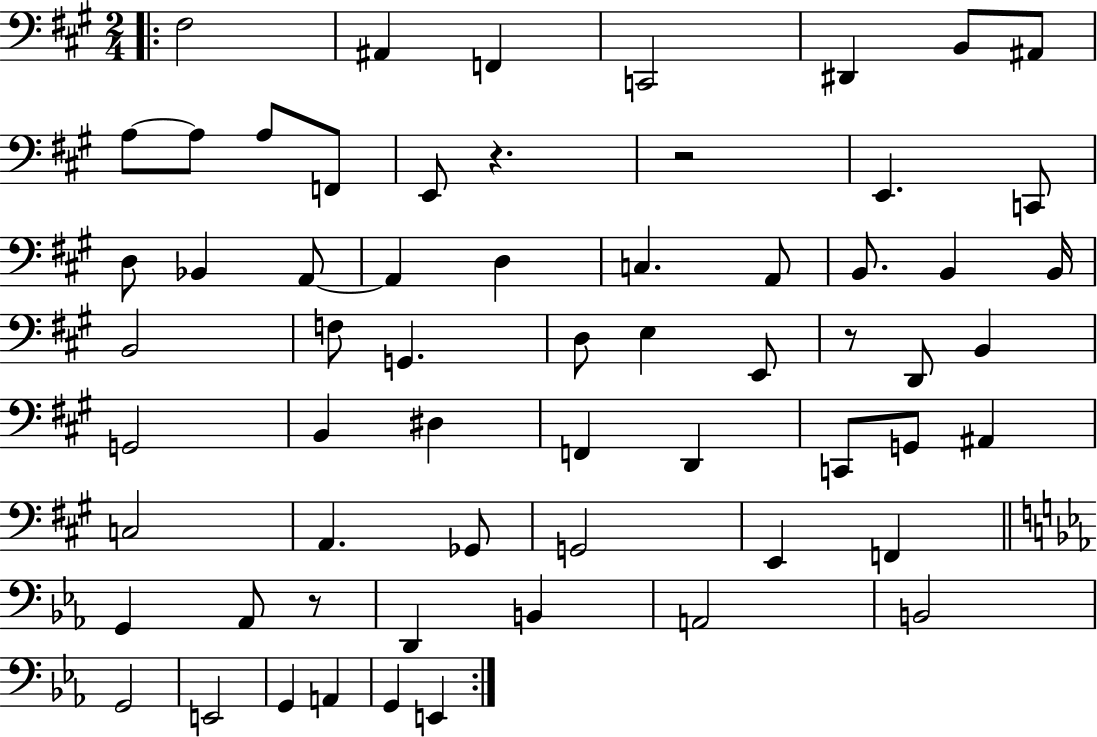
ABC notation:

X:1
T:
M:2/4
L:1/8
K:A clef=bass
|: F,4 | ^A,,2 =F,,2 | =C,,4 | ^D,,2 B,, ^A,, |
A,- A, A, =F,, | E,, z3 | z4 | E,,3 =C,, |
D, _B,,2 A,,- | A,,2 D,2 | =C,3 A,, | B,,3/2 B,,2 B,,/2 |
B,,4 | =F, =G,,3 | D, E,2 E,, | z D,, B,,2 |
=G,,4 | B,,2 ^D,2 | =F,,2 D,,2 | =C,, =G,, ^A,,2 |
=C,4 | A,,3 _G,, | =G,,4 | E,,2 =F,,2 ||
K:Eb clef=bass
G,,2 A,, z | D,,2 =B,,2 | =A,,4 | =B,,4 |
G,,4 | =E,,4 | G,,2 =A,,2 | G,,2 =E,,2 :|